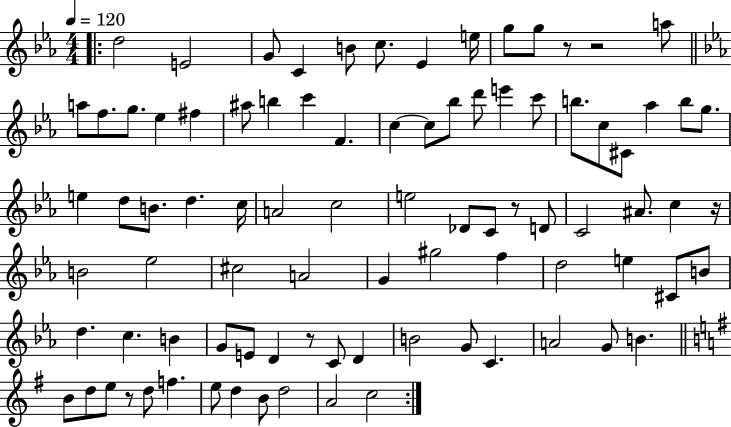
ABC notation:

X:1
T:
M:4/4
L:1/8
Q:1/4=120
K:Eb
|: d4 =E4 | G C2 =B c3/2 E2 =e/2 | g g z z4 =a ||
K:Eb
=a f3/2 g3/2 e2 ^f2 | ^a =b2 c'2 F3 | c2- c b d' =e'2 c' | =b3/2 c ^C a2 =b g3/2 |
=e2 d =B3/2 d3 c/2 | =A4 c4 | =e4 _D C z =D | C4 ^A3/2 c2 z/2 |
=B4 e4 | ^c4 =A4 | G2 ^g4 f2 | d4 =e2 ^C =B |
d3 c3 =B2 | G =E D2 z C D2 | =B4 G C3 | =A4 G =B3 ||
K:G
B d e z d =f3 | e d2 B d4 | A4 c4 :|